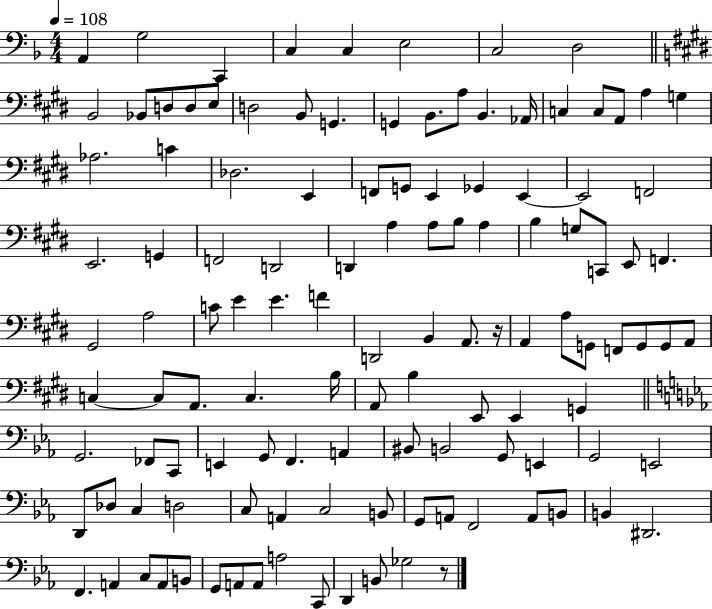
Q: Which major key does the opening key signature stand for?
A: F major